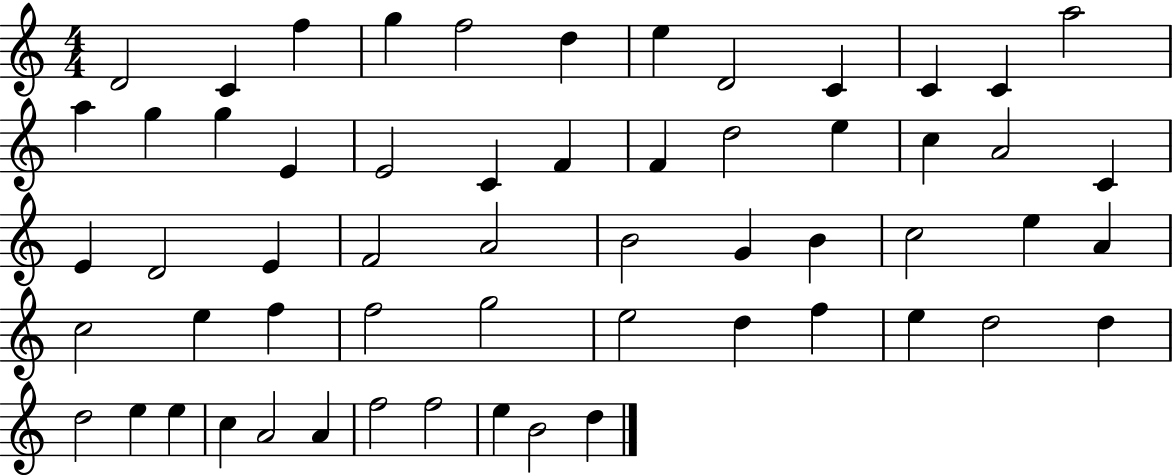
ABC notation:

X:1
T:
M:4/4
L:1/8
K:C
D4 C2 f2 | g2 f4 d2 | e2 D4 C2 | C2 C2 a4 |
a2 g2 g2 E2 | E4 C2 F2 | F2 d4 e2 | c2 A4 C2 |
E2 D4 E2 | F4 A4 | B4 G2 B2 | c4 e2 A2 |
c4 e2 f2 | f4 g4 | e4 d2 f2 | e2 d4 d2 |
d4 e2 e2 | c2 A4 A2 | f4 f4 | e2 B4 d2 |]